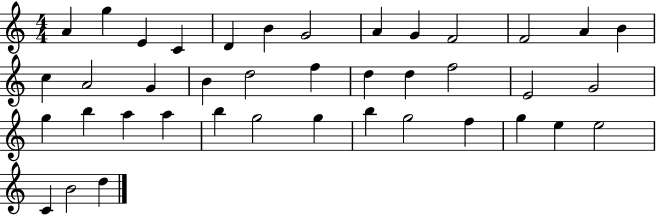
{
  \clef treble
  \numericTimeSignature
  \time 4/4
  \key c \major
  a'4 g''4 e'4 c'4 | d'4 b'4 g'2 | a'4 g'4 f'2 | f'2 a'4 b'4 | \break c''4 a'2 g'4 | b'4 d''2 f''4 | d''4 d''4 f''2 | e'2 g'2 | \break g''4 b''4 a''4 a''4 | b''4 g''2 g''4 | b''4 g''2 f''4 | g''4 e''4 e''2 | \break c'4 b'2 d''4 | \bar "|."
}